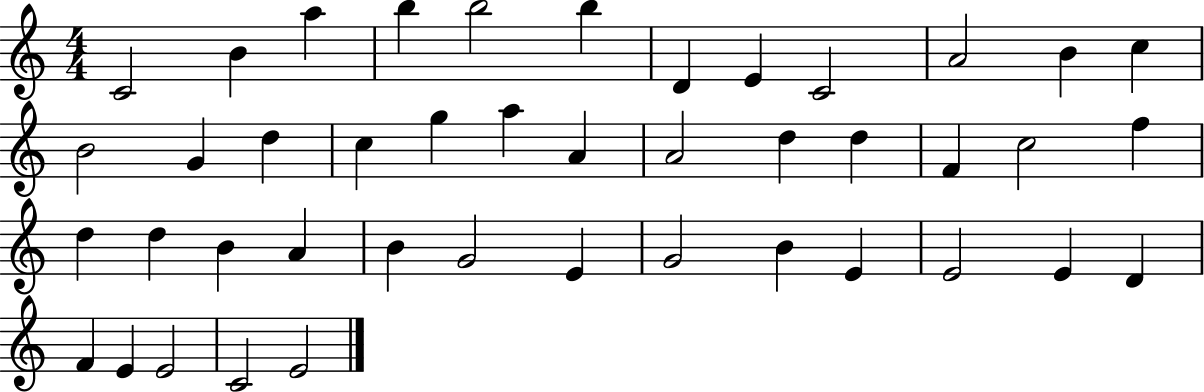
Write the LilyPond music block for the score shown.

{
  \clef treble
  \numericTimeSignature
  \time 4/4
  \key c \major
  c'2 b'4 a''4 | b''4 b''2 b''4 | d'4 e'4 c'2 | a'2 b'4 c''4 | \break b'2 g'4 d''4 | c''4 g''4 a''4 a'4 | a'2 d''4 d''4 | f'4 c''2 f''4 | \break d''4 d''4 b'4 a'4 | b'4 g'2 e'4 | g'2 b'4 e'4 | e'2 e'4 d'4 | \break f'4 e'4 e'2 | c'2 e'2 | \bar "|."
}